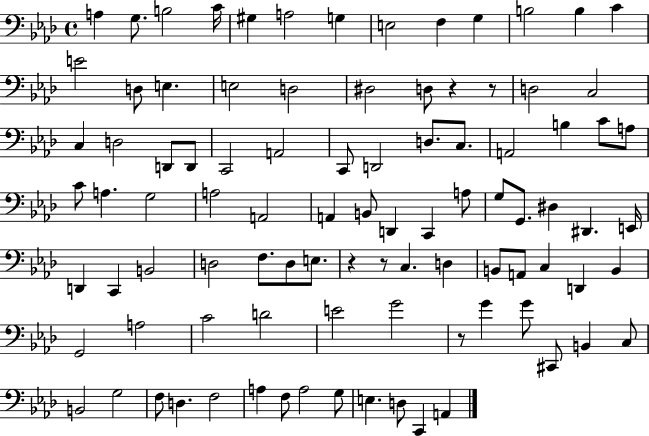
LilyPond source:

{
  \clef bass
  \time 4/4
  \defaultTimeSignature
  \key aes \major
  a4 g8. b2 c'16 | gis4 a2 g4 | e2 f4 g4 | b2 b4 c'4 | \break e'2 d8 e4. | e2 d2 | dis2 d8 r4 r8 | d2 c2 | \break c4 d2 d,8 d,8 | c,2 a,2 | c,8 d,2 d8. c8. | a,2 b4 c'8 a8 | \break c'8 a4. g2 | a2 a,2 | a,4 b,8 d,4 c,4 a8 | g8 g,8. dis4 dis,4. e,16 | \break d,4 c,4 b,2 | d2 f8. d8 e8. | r4 r8 c4. d4 | b,8 a,8 c4 d,4 b,4 | \break g,2 a2 | c'2 d'2 | e'2 g'2 | r8 g'4 g'8 cis,8 b,4 c8 | \break b,2 g2 | f8 d4. f2 | a4 f8 a2 g8 | e4. d8 c,4 a,4 | \break \bar "|."
}